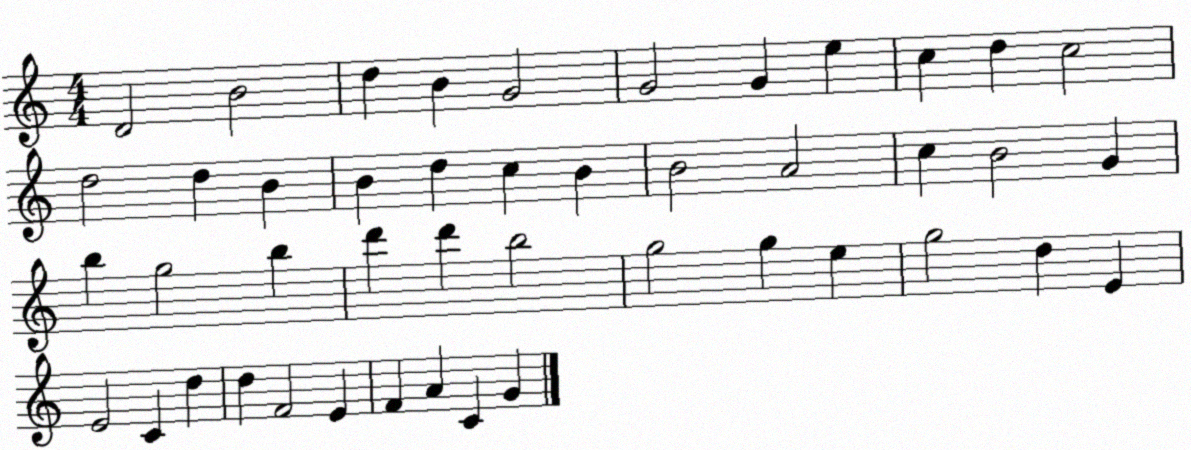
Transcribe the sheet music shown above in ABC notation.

X:1
T:
M:4/4
L:1/8
K:C
D4 B4 | d2 B2 G4 | G4 G2 e2 | c2 d2 c4 |
d4 d2 B2 | B2 d2 c2 B2 | B4 A4 | c2 B4 G2 |
b2 g4 b2 | d'2 d'2 b4 | g4 g2 e2 | g4 d2 E2 |
E4 C2 d2 | d2 F4 E2 | F2 A2 C2 G2 |]